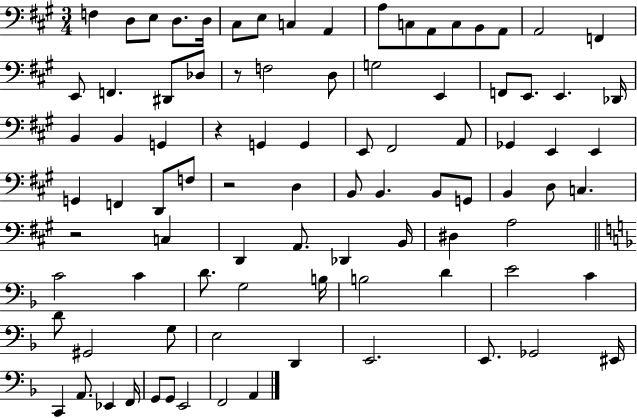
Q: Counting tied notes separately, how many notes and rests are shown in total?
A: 90